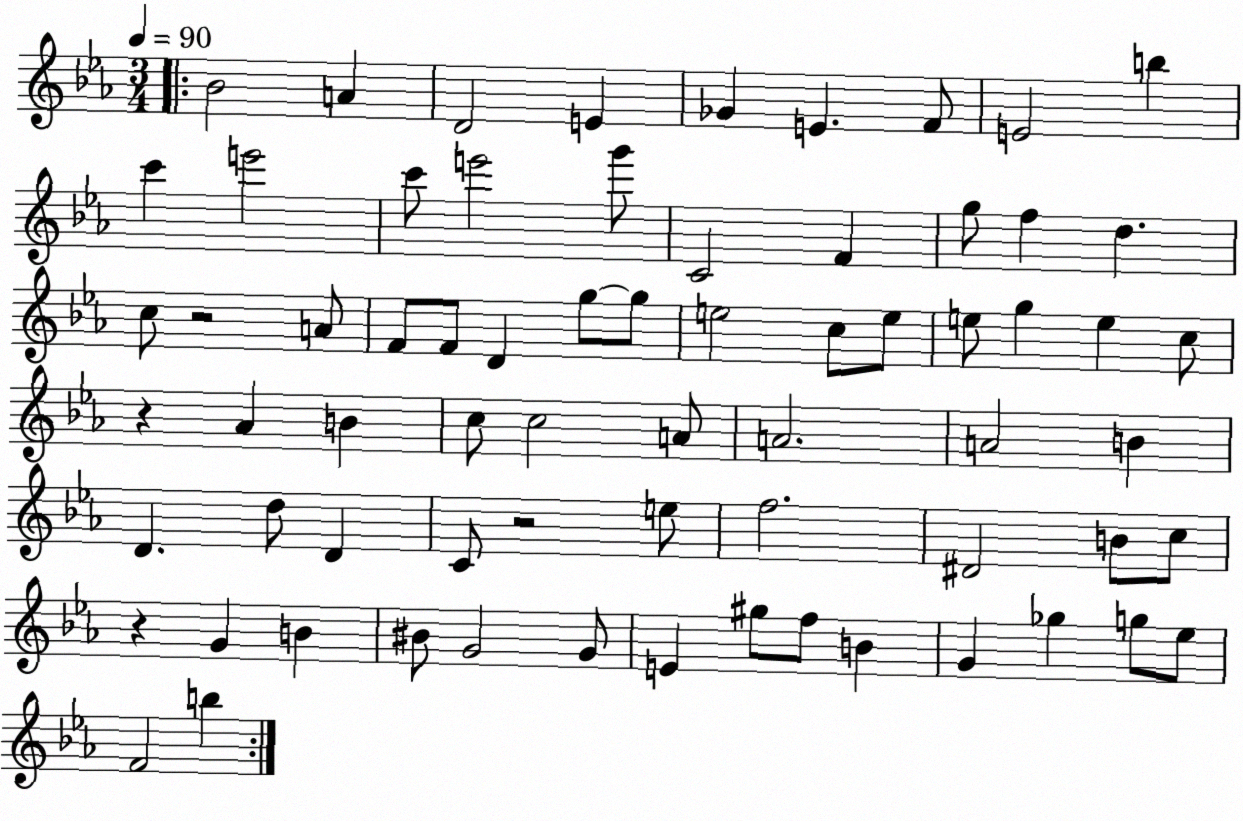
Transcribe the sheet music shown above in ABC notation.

X:1
T:
M:3/4
L:1/8
Q:1/4=90
K:Eb
|: B4 =A2 | D4 =E2 | _G2 =E3 F | =E4 =b2 |
c'2 =e'4 | c' =e'4 g' | C4 F2 | g f2 d3 |
c z4 =A | F F D2 g- g | =e4 c =e | =e g2 =e2 c |
z2 A2 =B2 | c c4 =A | =A6 | =A4 =B2 |
D3 d D2 | C z4 =e | f6 | ^D4 =B c |
z2 G2 =B2 | ^B G4 G | =E2 ^g f =B2 | G2 _g2 =g e |
F4 =b2 :|